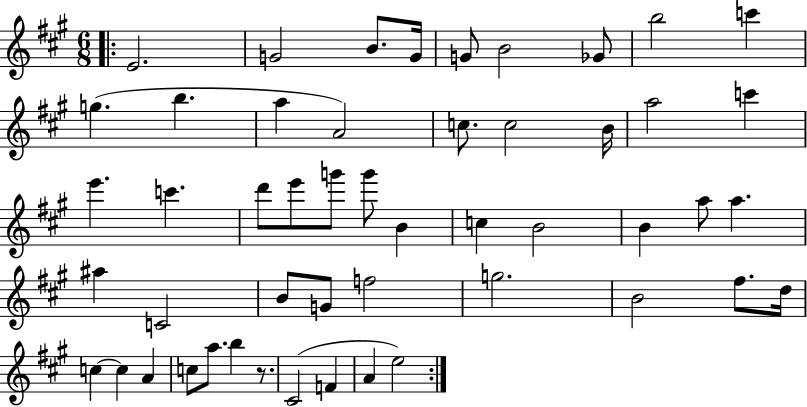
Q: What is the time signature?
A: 6/8